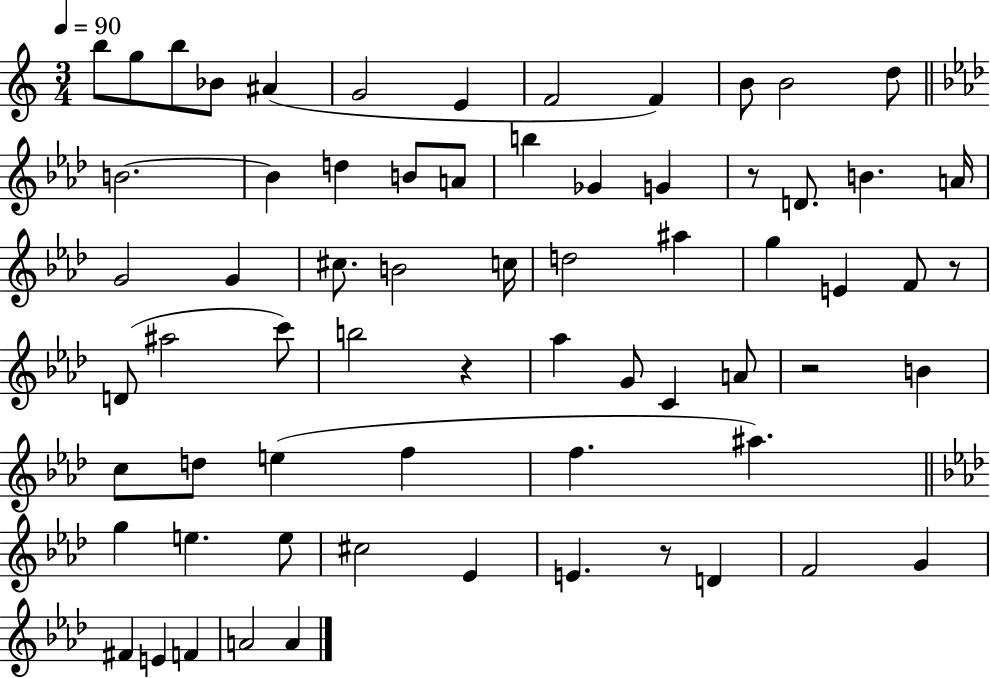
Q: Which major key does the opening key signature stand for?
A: C major